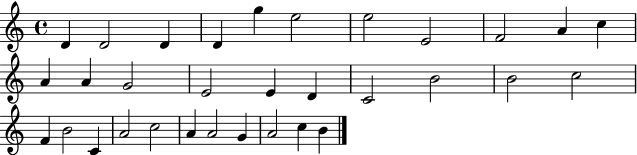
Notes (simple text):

D4/q D4/h D4/q D4/q G5/q E5/h E5/h E4/h F4/h A4/q C5/q A4/q A4/q G4/h E4/h E4/q D4/q C4/h B4/h B4/h C5/h F4/q B4/h C4/q A4/h C5/h A4/q A4/h G4/q A4/h C5/q B4/q